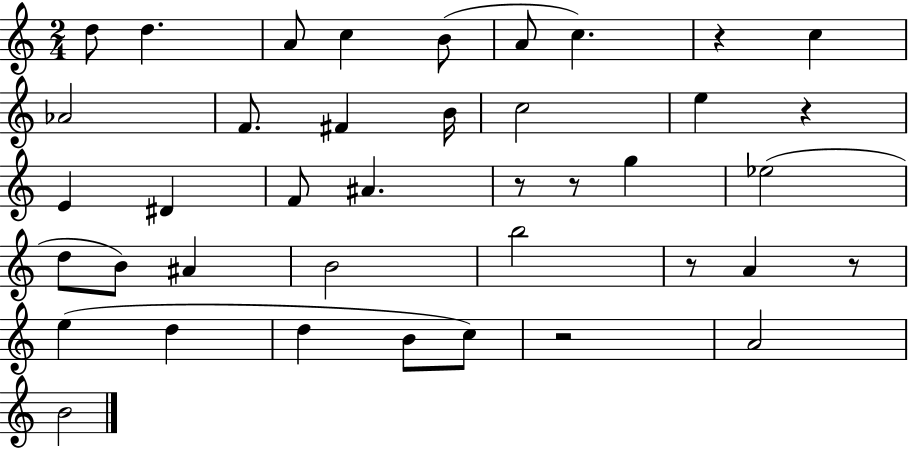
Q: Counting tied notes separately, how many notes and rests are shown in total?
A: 40